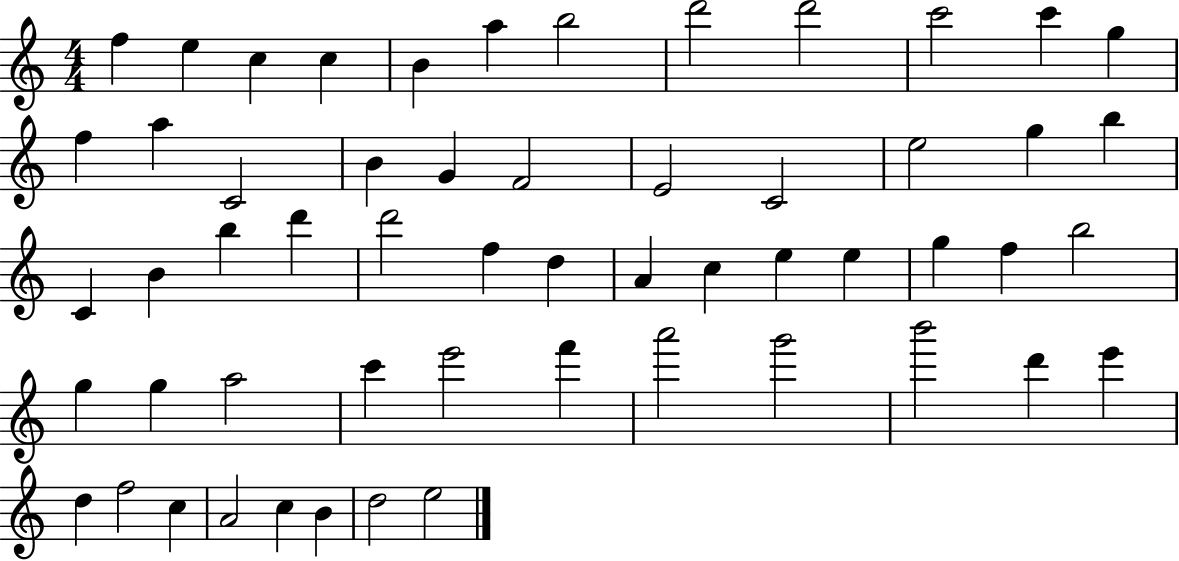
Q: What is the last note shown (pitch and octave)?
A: E5